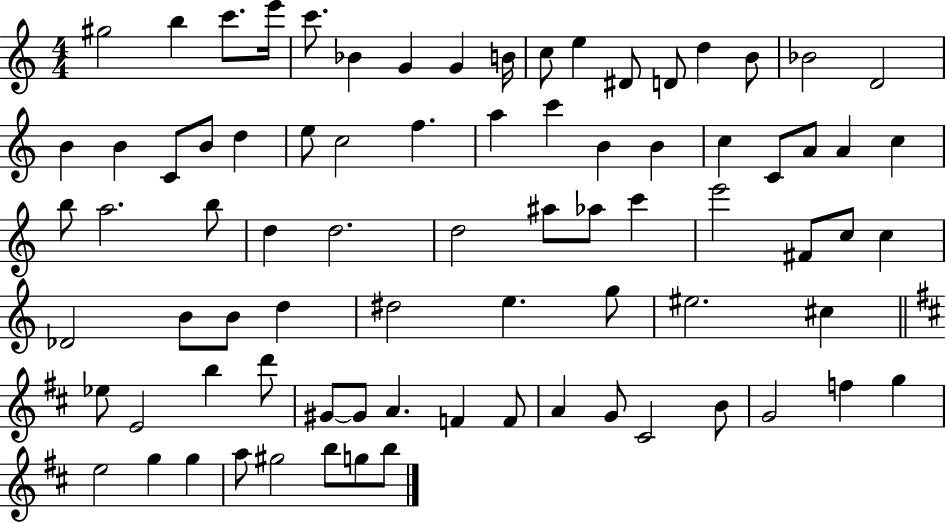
G#5/h B5/q C6/e. E6/s C6/e. Bb4/q G4/q G4/q B4/s C5/e E5/q D#4/e D4/e D5/q B4/e Bb4/h D4/h B4/q B4/q C4/e B4/e D5/q E5/e C5/h F5/q. A5/q C6/q B4/q B4/q C5/q C4/e A4/e A4/q C5/q B5/e A5/h. B5/e D5/q D5/h. D5/h A#5/e Ab5/e C6/q E6/h F#4/e C5/e C5/q Db4/h B4/e B4/e D5/q D#5/h E5/q. G5/e E#5/h. C#5/q Eb5/e E4/h B5/q D6/e G#4/e G#4/e A4/q. F4/q F4/e A4/q G4/e C#4/h B4/e G4/h F5/q G5/q E5/h G5/q G5/q A5/e G#5/h B5/e G5/e B5/e